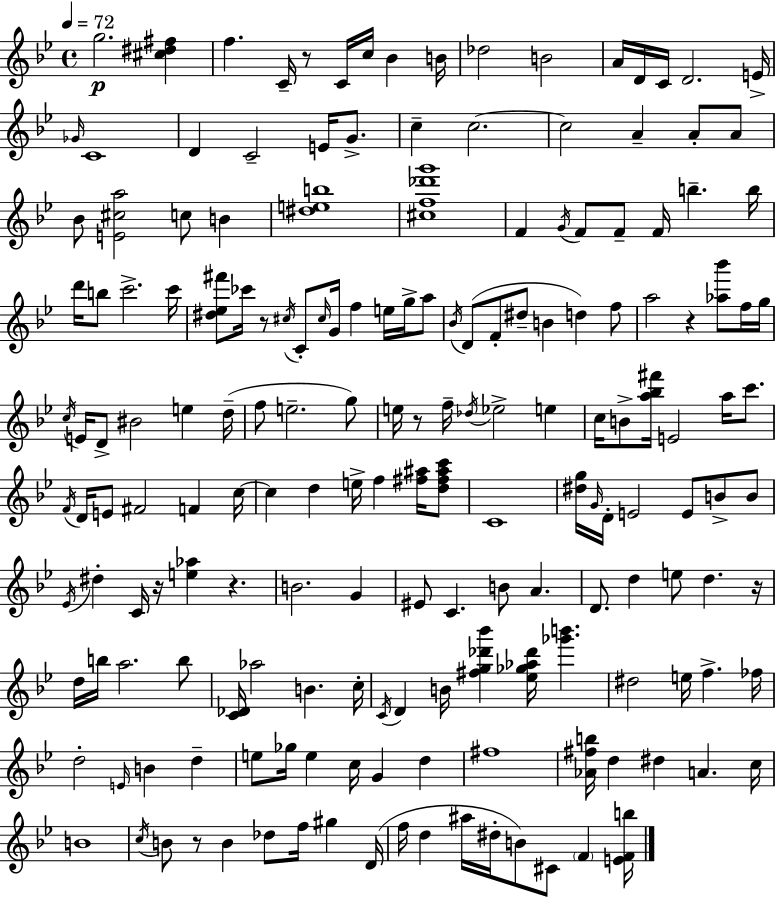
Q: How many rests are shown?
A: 8